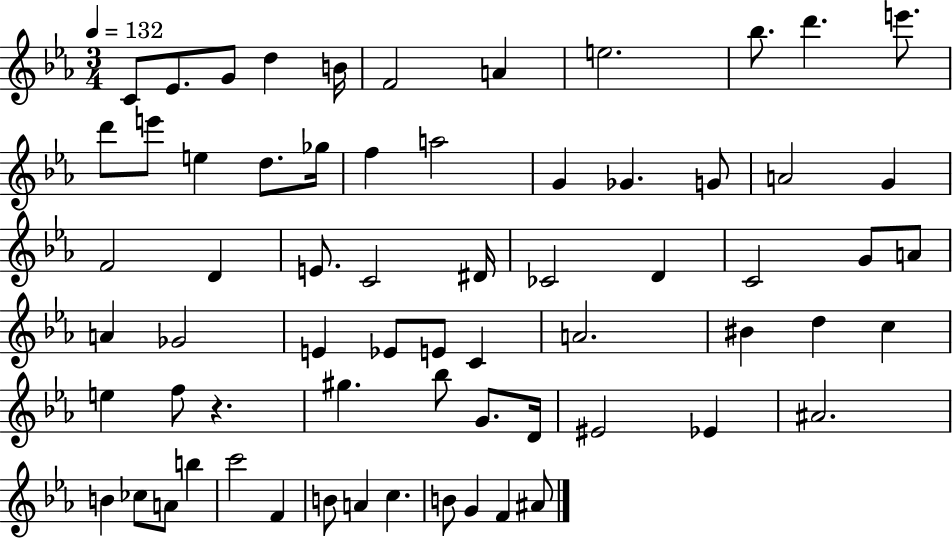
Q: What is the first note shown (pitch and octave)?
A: C4